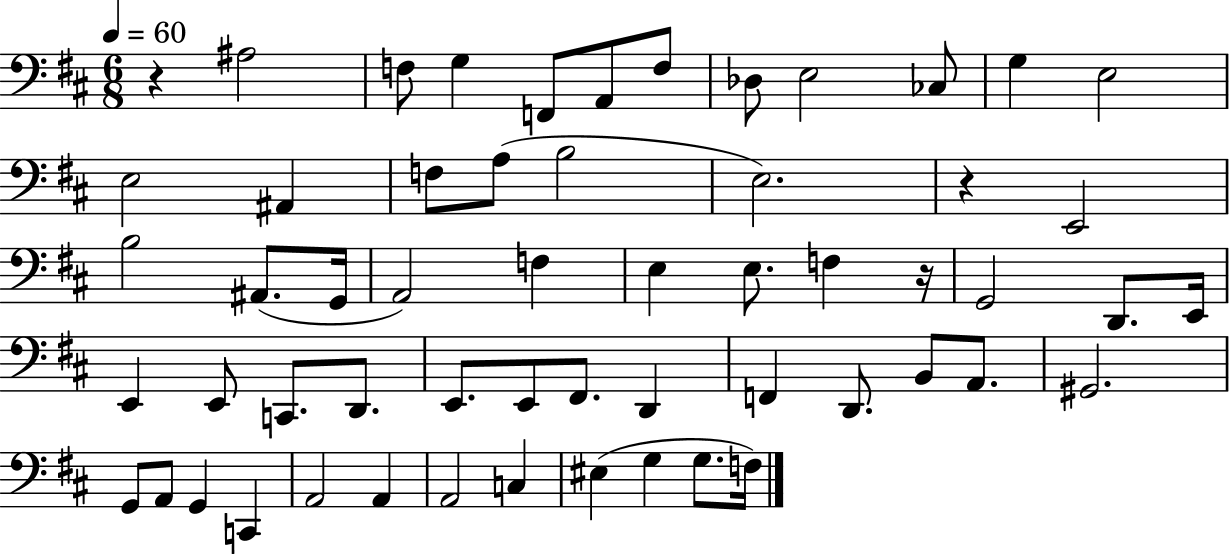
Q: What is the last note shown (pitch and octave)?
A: F3